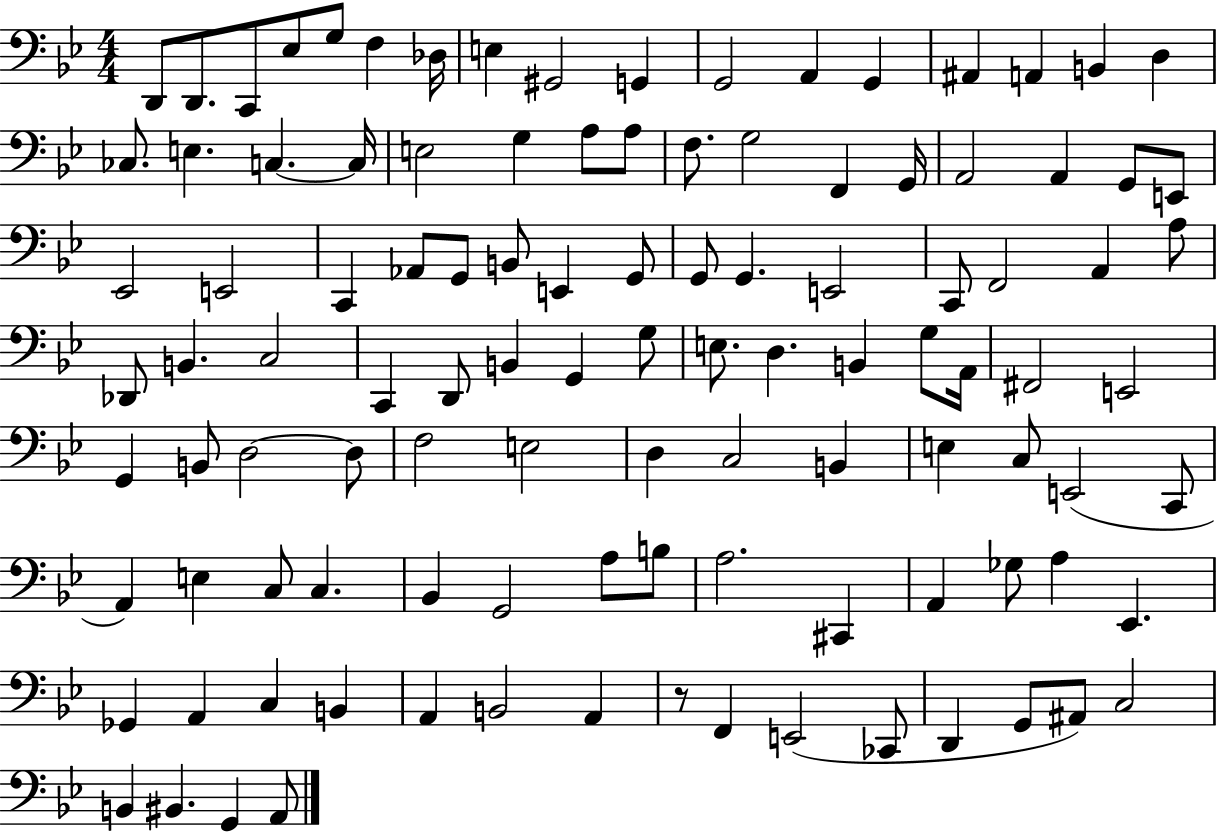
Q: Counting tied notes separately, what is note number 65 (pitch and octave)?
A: B2